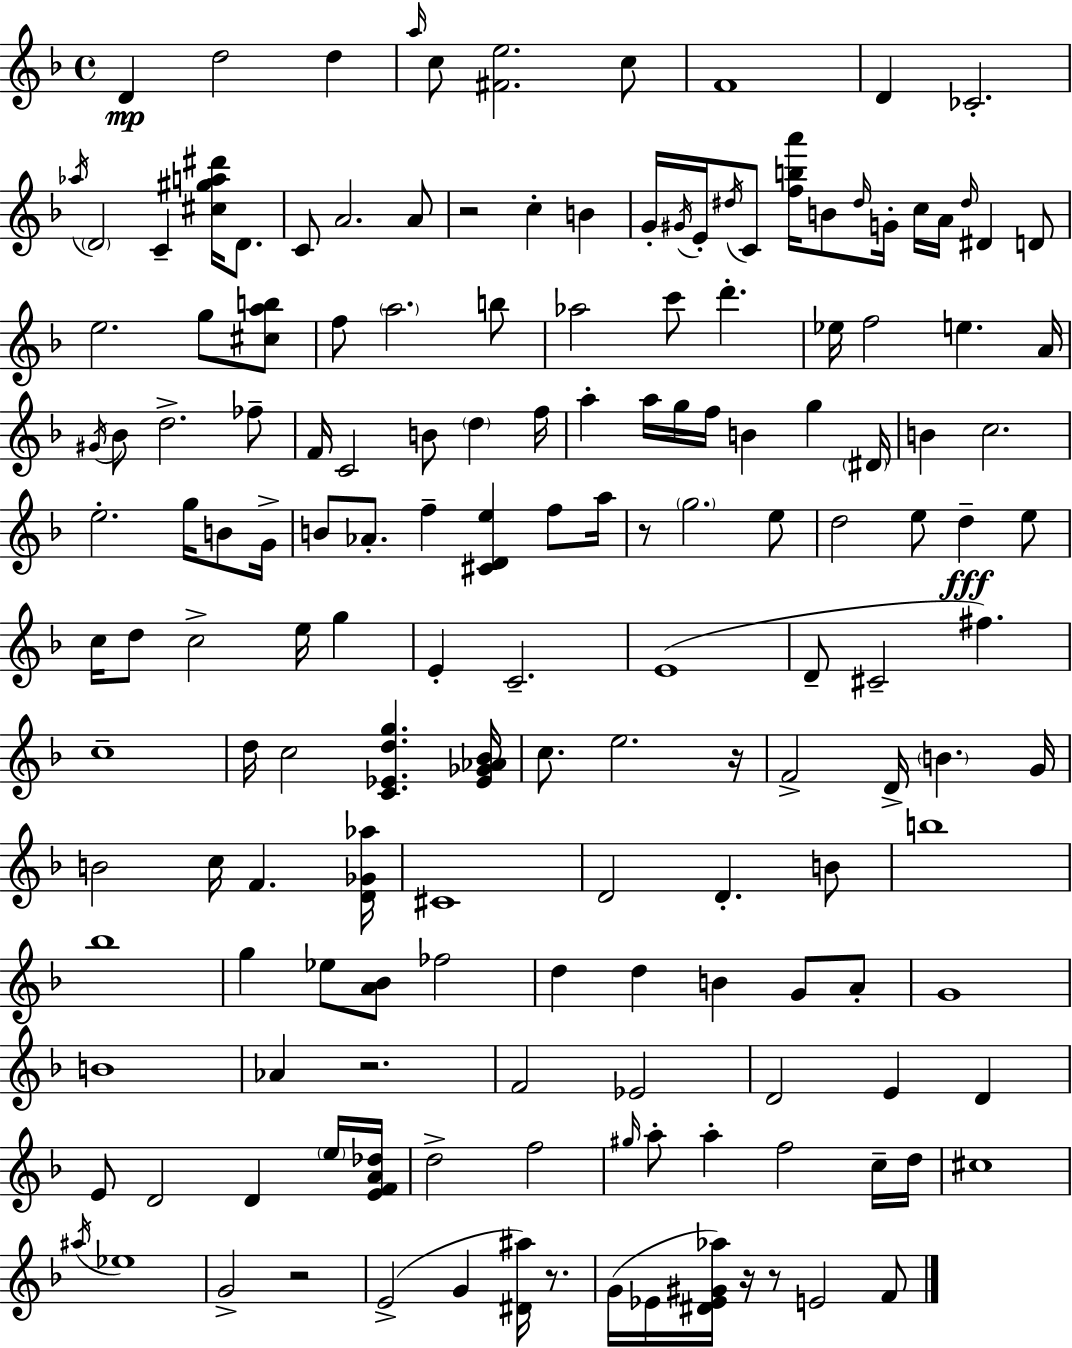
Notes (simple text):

D4/q D5/h D5/q {A5/s} C5/e [F#4,E5]/h. C5/e F4/w D4/q Cb4/h. {Ab5/s} D4/h C4/q [C#5,G#5,A5,D#6]/s D4/e. C4/e A4/h. A4/e R/h C5/q B4/q G4/s {G#4/s} E4/s {D#5/s} C4/e [F5,B5,A6]/s B4/e {D#5/s} G4/s C5/s A4/s {D#5/s} D#4/q D4/e E5/h. G5/e [C#5,A5,B5]/e F5/e A5/h. B5/e Ab5/h C6/e D6/q. Eb5/s F5/h E5/q. A4/s {G#4/s} Bb4/e D5/h. Fb5/e F4/s C4/h B4/e D5/q F5/s A5/q A5/s G5/s F5/s B4/q G5/q D#4/s B4/q C5/h. E5/h. G5/s B4/e G4/s B4/e Ab4/e. F5/q [C#4,D4,E5]/q F5/e A5/s R/e G5/h. E5/e D5/h E5/e D5/q E5/e C5/s D5/e C5/h E5/s G5/q E4/q C4/h. E4/w D4/e C#4/h F#5/q. C5/w D5/s C5/h [C4,Eb4,D5,G5]/q. [Eb4,Gb4,Ab4,Bb4]/s C5/e. E5/h. R/s F4/h D4/s B4/q. G4/s B4/h C5/s F4/q. [D4,Gb4,Ab5]/s C#4/w D4/h D4/q. B4/e B5/w Bb5/w G5/q Eb5/e [A4,Bb4]/e Fb5/h D5/q D5/q B4/q G4/e A4/e G4/w B4/w Ab4/q R/h. F4/h Eb4/h D4/h E4/q D4/q E4/e D4/h D4/q E5/s [E4,F4,A4,Db5]/s D5/h F5/h {G#5/s} A5/e A5/q F5/h C5/s D5/s C#5/w {A#5/s} Eb5/w G4/h R/h E4/h G4/q [D#4,A#5]/s R/e. G4/s Eb4/s [D#4,Eb4,G#4,Ab5]/s R/s R/e E4/h F4/e